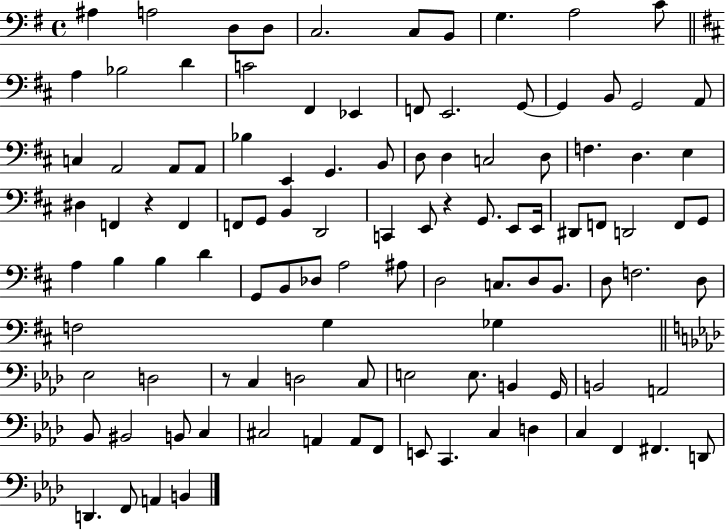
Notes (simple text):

A#3/q A3/h D3/e D3/e C3/h. C3/e B2/e G3/q. A3/h C4/e A3/q Bb3/h D4/q C4/h F#2/q Eb2/q F2/e E2/h. G2/e G2/q B2/e G2/h A2/e C3/q A2/h A2/e A2/e Bb3/q E2/q G2/q. B2/e D3/e D3/q C3/h D3/e F3/q. D3/q. E3/q D#3/q F2/q R/q F2/q F2/e G2/e B2/q D2/h C2/q E2/e R/q G2/e. E2/e E2/s D#2/e F2/e D2/h F2/e G2/e A3/q B3/q B3/q D4/q G2/e B2/e Db3/e A3/h A#3/e D3/h C3/e. D3/e B2/e. D3/e F3/h. D3/e F3/h G3/q Gb3/q Eb3/h D3/h R/e C3/q D3/h C3/e E3/h E3/e. B2/q G2/s B2/h A2/h Bb2/e B#2/h B2/e C3/q C#3/h A2/q A2/e F2/e E2/e C2/q. C3/q D3/q C3/q F2/q F#2/q. D2/e D2/q. F2/e A2/q B2/q